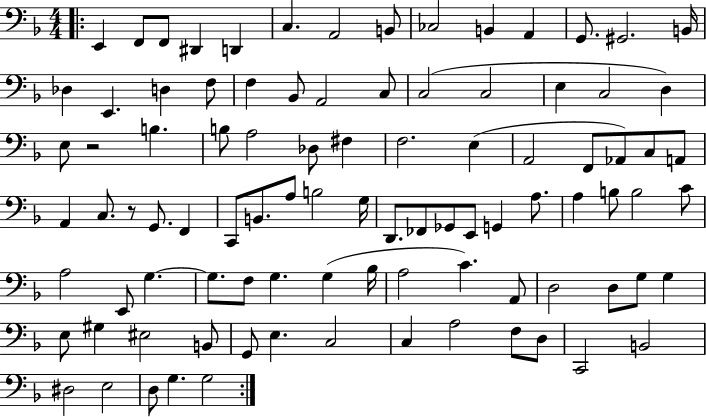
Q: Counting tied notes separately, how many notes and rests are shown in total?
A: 94